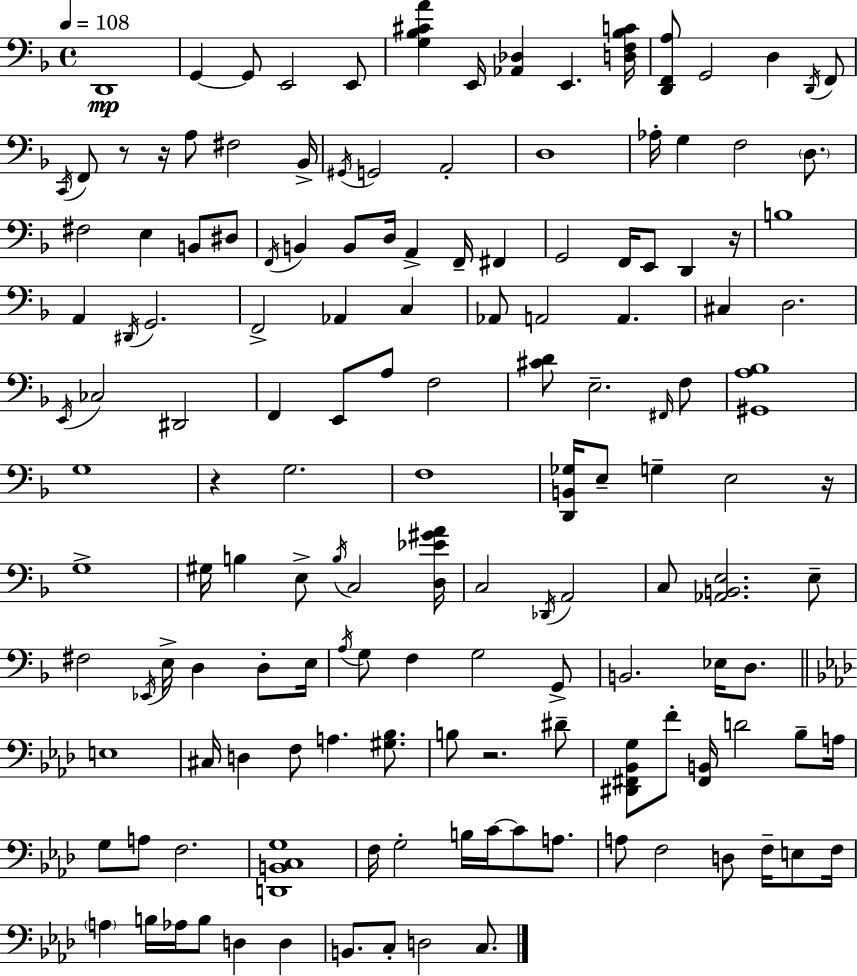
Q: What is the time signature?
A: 4/4